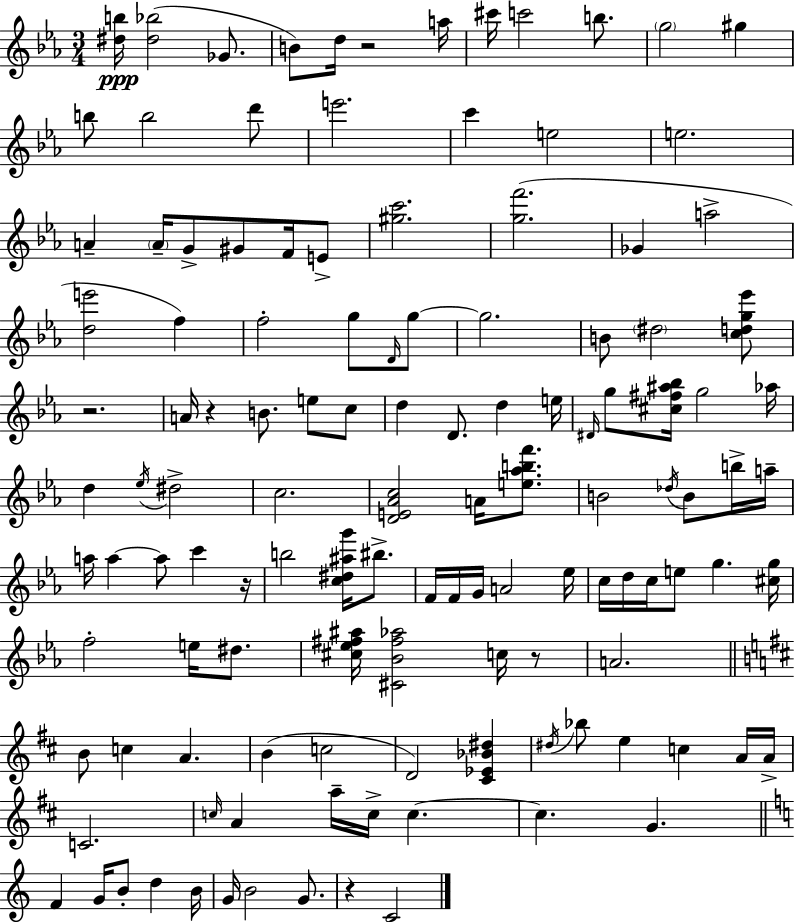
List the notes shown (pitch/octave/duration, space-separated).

[D#5,B5]/s [D#5,Bb5]/h Gb4/e. B4/e D5/s R/h A5/s C#6/s C6/h B5/e. G5/h G#5/q B5/e B5/h D6/e E6/h. C6/q E5/h E5/h. A4/q A4/s G4/e G#4/e F4/s E4/e [G#5,C6]/h. [G5,F6]/h. Gb4/q A5/h [D5,E6]/h F5/q F5/h G5/e {D4/s} G5/e G5/h. B4/e D#5/h [C5,D5,G5,Eb6]/e R/h. A4/s R/q B4/e. E5/e C5/e D5/q D4/e. D5/q E5/s {D#4/s} G5/e [C#5,F#5,A#5,Bb5]/s G5/h Ab5/s D5/q {Eb5/s} D#5/h C5/h. [D4,E4,Ab4,C5]/h A4/s [E5,Ab5,B5,F6]/e. B4/h {Db5/s} B4/e B5/s A5/s A5/s A5/q A5/e C6/q R/s B5/h [C5,D#5,A#5,G6]/s B#5/e. F4/s F4/s G4/s A4/h Eb5/s C5/s D5/s C5/s E5/e G5/q. [C#5,G5]/s F5/h E5/s D#5/e. [C#5,Eb5,F#5,A#5]/s [C#4,Bb4,F#5,Ab5]/h C5/s R/e A4/h. B4/e C5/q A4/q. B4/q C5/h D4/h [C#4,Eb4,Bb4,D#5]/q {D#5/s} Bb5/e E5/q C5/q A4/s A4/s C4/h. {C5/s} A4/q A5/s C5/s C5/q. C5/q. G4/q. F4/q G4/s B4/e D5/q B4/s G4/s B4/h G4/e. R/q C4/h